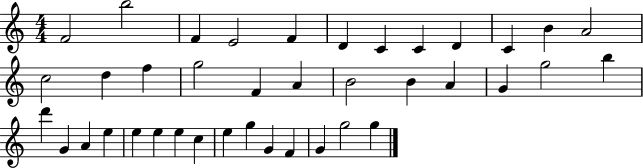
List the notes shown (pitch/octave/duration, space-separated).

F4/h B5/h F4/q E4/h F4/q D4/q C4/q C4/q D4/q C4/q B4/q A4/h C5/h D5/q F5/q G5/h F4/q A4/q B4/h B4/q A4/q G4/q G5/h B5/q D6/q G4/q A4/q E5/q E5/q E5/q E5/q C5/q E5/q G5/q G4/q F4/q G4/q G5/h G5/q